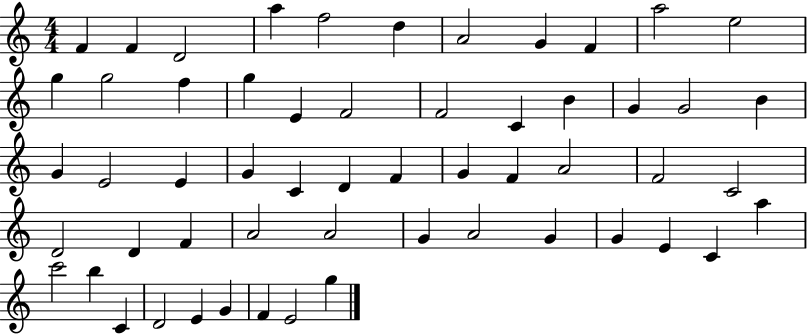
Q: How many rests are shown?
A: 0